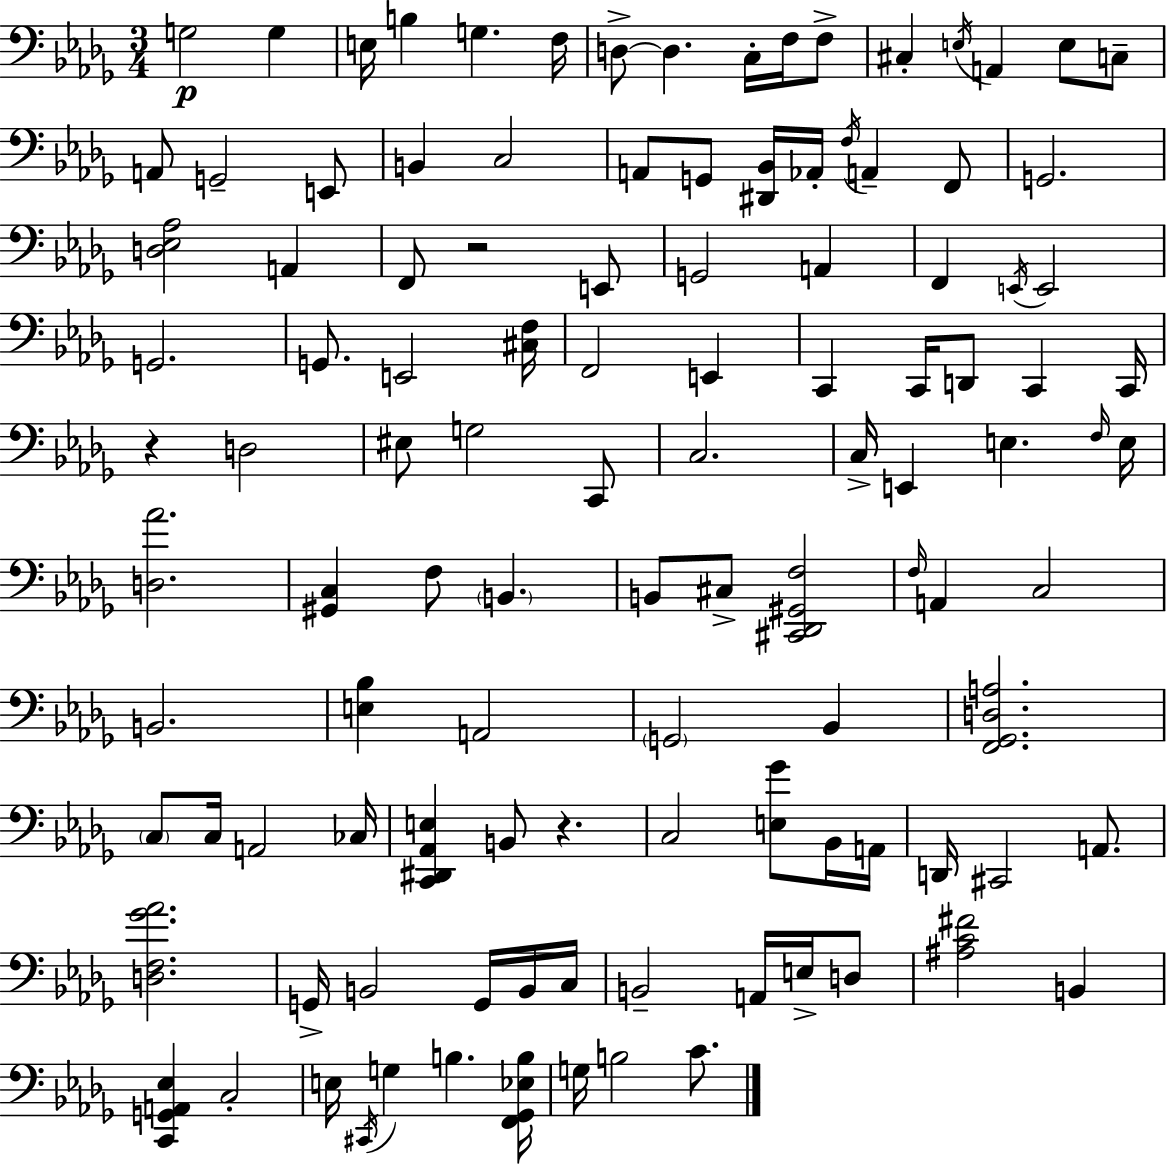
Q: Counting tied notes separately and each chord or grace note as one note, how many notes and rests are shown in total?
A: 113